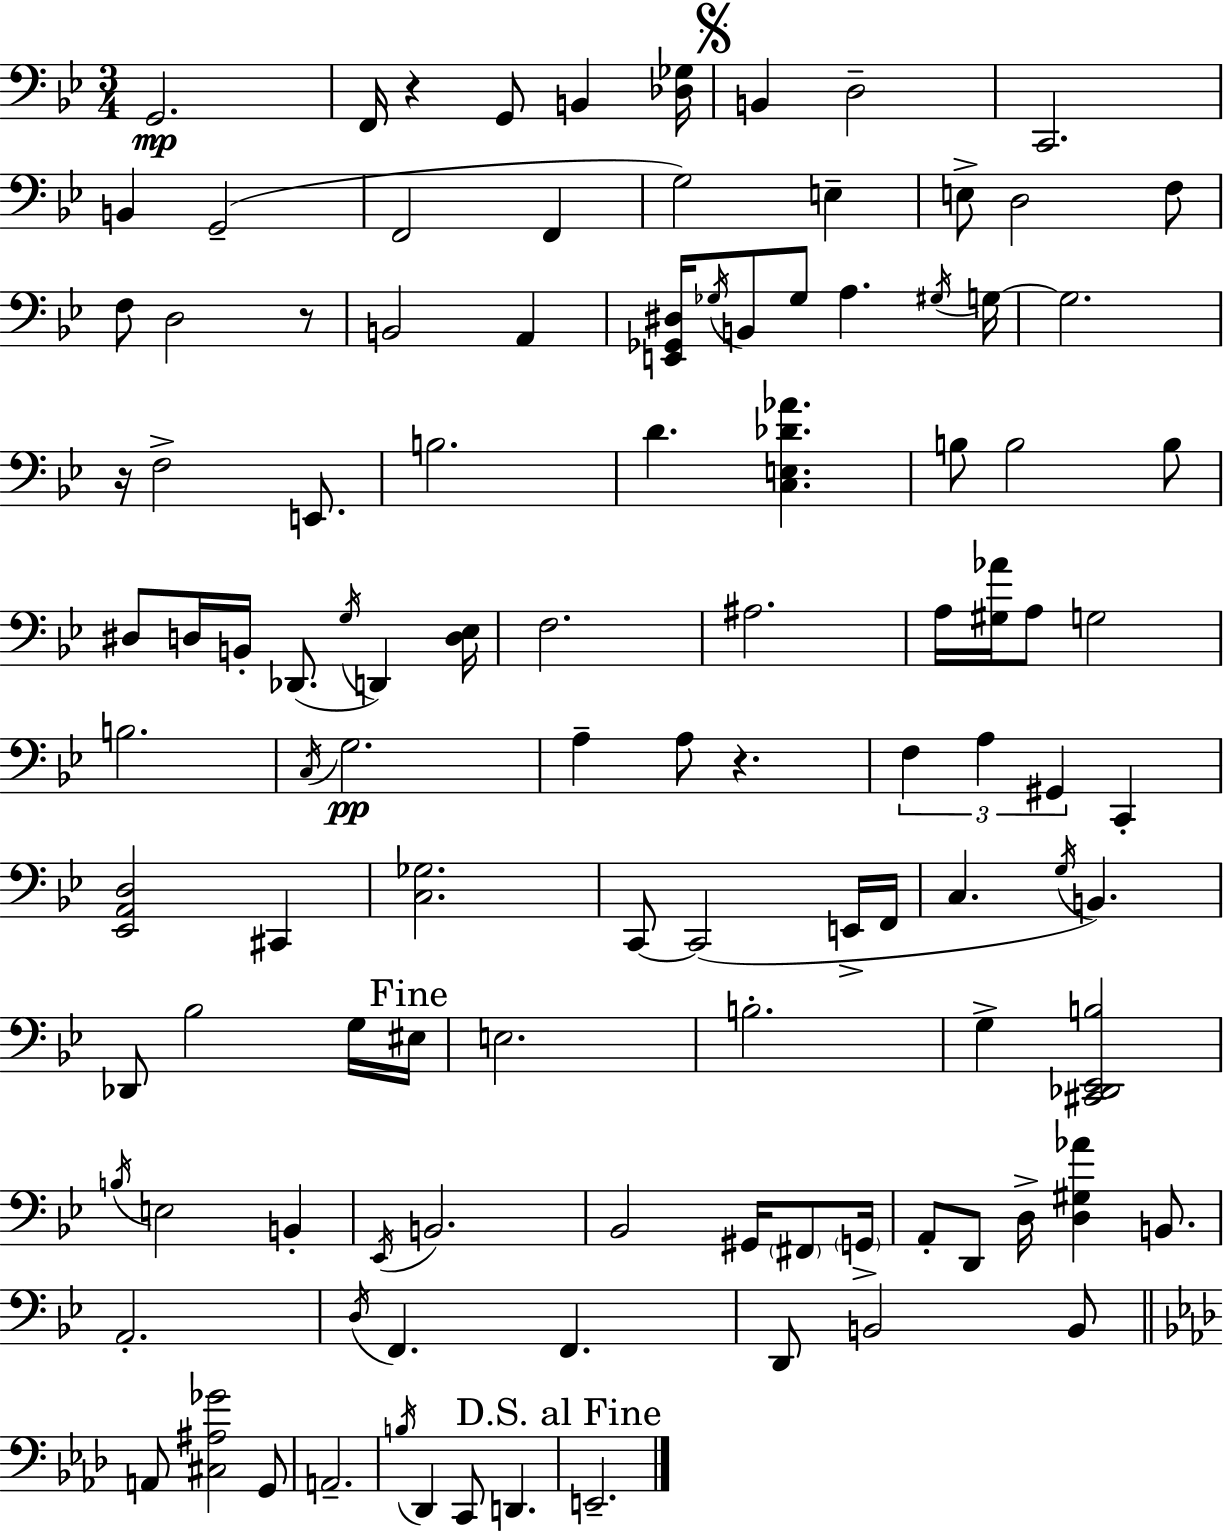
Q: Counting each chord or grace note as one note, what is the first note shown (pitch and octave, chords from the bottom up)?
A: G2